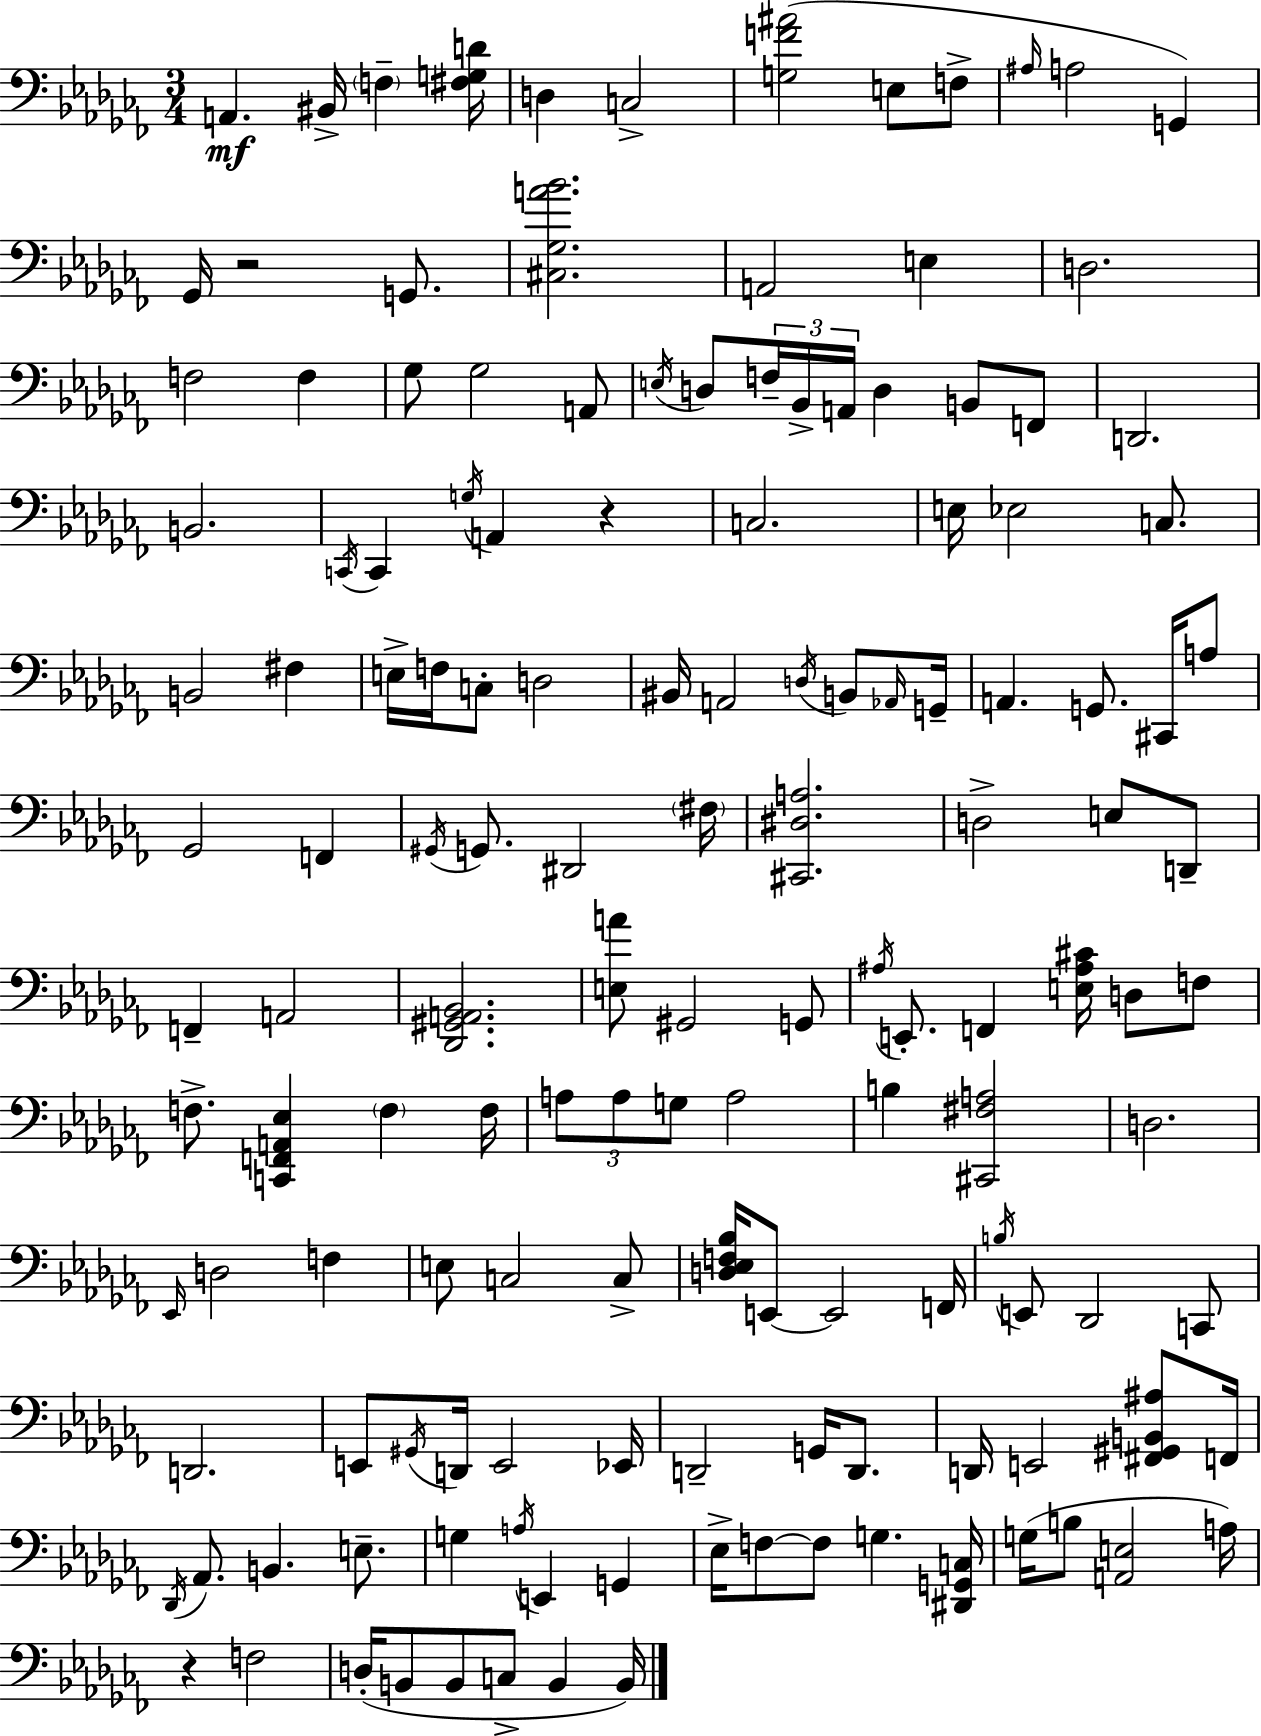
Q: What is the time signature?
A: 3/4